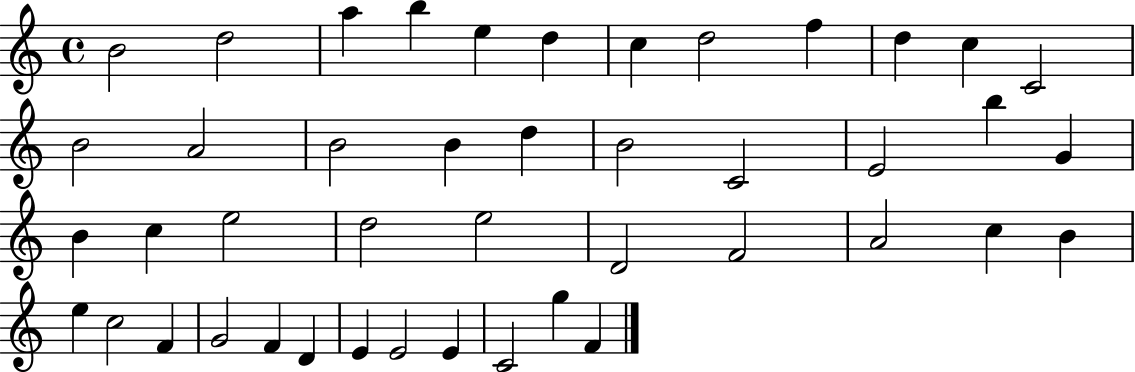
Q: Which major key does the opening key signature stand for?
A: C major